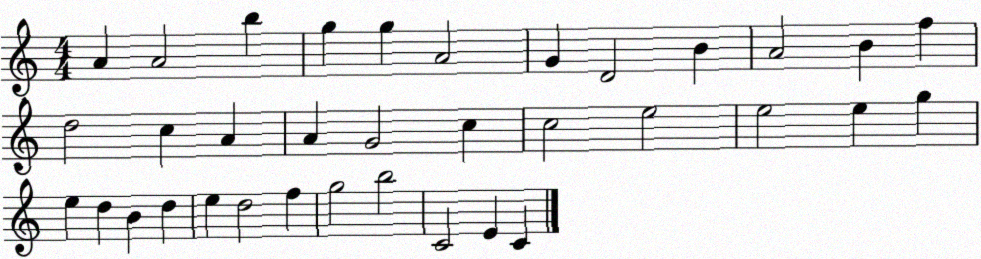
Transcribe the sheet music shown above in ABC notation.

X:1
T:
M:4/4
L:1/8
K:C
A2 A4 b2 | g2 g2 A4 | G2 D4 B2 | A4 B2 f2 |
d4 c2 A2 | A2 G4 c2 | c4 e4 | e4 e2 g2 |
e2 d2 B2 d2 | e2 d4 f2 | g4 b4 | C4 E2 C2 |]